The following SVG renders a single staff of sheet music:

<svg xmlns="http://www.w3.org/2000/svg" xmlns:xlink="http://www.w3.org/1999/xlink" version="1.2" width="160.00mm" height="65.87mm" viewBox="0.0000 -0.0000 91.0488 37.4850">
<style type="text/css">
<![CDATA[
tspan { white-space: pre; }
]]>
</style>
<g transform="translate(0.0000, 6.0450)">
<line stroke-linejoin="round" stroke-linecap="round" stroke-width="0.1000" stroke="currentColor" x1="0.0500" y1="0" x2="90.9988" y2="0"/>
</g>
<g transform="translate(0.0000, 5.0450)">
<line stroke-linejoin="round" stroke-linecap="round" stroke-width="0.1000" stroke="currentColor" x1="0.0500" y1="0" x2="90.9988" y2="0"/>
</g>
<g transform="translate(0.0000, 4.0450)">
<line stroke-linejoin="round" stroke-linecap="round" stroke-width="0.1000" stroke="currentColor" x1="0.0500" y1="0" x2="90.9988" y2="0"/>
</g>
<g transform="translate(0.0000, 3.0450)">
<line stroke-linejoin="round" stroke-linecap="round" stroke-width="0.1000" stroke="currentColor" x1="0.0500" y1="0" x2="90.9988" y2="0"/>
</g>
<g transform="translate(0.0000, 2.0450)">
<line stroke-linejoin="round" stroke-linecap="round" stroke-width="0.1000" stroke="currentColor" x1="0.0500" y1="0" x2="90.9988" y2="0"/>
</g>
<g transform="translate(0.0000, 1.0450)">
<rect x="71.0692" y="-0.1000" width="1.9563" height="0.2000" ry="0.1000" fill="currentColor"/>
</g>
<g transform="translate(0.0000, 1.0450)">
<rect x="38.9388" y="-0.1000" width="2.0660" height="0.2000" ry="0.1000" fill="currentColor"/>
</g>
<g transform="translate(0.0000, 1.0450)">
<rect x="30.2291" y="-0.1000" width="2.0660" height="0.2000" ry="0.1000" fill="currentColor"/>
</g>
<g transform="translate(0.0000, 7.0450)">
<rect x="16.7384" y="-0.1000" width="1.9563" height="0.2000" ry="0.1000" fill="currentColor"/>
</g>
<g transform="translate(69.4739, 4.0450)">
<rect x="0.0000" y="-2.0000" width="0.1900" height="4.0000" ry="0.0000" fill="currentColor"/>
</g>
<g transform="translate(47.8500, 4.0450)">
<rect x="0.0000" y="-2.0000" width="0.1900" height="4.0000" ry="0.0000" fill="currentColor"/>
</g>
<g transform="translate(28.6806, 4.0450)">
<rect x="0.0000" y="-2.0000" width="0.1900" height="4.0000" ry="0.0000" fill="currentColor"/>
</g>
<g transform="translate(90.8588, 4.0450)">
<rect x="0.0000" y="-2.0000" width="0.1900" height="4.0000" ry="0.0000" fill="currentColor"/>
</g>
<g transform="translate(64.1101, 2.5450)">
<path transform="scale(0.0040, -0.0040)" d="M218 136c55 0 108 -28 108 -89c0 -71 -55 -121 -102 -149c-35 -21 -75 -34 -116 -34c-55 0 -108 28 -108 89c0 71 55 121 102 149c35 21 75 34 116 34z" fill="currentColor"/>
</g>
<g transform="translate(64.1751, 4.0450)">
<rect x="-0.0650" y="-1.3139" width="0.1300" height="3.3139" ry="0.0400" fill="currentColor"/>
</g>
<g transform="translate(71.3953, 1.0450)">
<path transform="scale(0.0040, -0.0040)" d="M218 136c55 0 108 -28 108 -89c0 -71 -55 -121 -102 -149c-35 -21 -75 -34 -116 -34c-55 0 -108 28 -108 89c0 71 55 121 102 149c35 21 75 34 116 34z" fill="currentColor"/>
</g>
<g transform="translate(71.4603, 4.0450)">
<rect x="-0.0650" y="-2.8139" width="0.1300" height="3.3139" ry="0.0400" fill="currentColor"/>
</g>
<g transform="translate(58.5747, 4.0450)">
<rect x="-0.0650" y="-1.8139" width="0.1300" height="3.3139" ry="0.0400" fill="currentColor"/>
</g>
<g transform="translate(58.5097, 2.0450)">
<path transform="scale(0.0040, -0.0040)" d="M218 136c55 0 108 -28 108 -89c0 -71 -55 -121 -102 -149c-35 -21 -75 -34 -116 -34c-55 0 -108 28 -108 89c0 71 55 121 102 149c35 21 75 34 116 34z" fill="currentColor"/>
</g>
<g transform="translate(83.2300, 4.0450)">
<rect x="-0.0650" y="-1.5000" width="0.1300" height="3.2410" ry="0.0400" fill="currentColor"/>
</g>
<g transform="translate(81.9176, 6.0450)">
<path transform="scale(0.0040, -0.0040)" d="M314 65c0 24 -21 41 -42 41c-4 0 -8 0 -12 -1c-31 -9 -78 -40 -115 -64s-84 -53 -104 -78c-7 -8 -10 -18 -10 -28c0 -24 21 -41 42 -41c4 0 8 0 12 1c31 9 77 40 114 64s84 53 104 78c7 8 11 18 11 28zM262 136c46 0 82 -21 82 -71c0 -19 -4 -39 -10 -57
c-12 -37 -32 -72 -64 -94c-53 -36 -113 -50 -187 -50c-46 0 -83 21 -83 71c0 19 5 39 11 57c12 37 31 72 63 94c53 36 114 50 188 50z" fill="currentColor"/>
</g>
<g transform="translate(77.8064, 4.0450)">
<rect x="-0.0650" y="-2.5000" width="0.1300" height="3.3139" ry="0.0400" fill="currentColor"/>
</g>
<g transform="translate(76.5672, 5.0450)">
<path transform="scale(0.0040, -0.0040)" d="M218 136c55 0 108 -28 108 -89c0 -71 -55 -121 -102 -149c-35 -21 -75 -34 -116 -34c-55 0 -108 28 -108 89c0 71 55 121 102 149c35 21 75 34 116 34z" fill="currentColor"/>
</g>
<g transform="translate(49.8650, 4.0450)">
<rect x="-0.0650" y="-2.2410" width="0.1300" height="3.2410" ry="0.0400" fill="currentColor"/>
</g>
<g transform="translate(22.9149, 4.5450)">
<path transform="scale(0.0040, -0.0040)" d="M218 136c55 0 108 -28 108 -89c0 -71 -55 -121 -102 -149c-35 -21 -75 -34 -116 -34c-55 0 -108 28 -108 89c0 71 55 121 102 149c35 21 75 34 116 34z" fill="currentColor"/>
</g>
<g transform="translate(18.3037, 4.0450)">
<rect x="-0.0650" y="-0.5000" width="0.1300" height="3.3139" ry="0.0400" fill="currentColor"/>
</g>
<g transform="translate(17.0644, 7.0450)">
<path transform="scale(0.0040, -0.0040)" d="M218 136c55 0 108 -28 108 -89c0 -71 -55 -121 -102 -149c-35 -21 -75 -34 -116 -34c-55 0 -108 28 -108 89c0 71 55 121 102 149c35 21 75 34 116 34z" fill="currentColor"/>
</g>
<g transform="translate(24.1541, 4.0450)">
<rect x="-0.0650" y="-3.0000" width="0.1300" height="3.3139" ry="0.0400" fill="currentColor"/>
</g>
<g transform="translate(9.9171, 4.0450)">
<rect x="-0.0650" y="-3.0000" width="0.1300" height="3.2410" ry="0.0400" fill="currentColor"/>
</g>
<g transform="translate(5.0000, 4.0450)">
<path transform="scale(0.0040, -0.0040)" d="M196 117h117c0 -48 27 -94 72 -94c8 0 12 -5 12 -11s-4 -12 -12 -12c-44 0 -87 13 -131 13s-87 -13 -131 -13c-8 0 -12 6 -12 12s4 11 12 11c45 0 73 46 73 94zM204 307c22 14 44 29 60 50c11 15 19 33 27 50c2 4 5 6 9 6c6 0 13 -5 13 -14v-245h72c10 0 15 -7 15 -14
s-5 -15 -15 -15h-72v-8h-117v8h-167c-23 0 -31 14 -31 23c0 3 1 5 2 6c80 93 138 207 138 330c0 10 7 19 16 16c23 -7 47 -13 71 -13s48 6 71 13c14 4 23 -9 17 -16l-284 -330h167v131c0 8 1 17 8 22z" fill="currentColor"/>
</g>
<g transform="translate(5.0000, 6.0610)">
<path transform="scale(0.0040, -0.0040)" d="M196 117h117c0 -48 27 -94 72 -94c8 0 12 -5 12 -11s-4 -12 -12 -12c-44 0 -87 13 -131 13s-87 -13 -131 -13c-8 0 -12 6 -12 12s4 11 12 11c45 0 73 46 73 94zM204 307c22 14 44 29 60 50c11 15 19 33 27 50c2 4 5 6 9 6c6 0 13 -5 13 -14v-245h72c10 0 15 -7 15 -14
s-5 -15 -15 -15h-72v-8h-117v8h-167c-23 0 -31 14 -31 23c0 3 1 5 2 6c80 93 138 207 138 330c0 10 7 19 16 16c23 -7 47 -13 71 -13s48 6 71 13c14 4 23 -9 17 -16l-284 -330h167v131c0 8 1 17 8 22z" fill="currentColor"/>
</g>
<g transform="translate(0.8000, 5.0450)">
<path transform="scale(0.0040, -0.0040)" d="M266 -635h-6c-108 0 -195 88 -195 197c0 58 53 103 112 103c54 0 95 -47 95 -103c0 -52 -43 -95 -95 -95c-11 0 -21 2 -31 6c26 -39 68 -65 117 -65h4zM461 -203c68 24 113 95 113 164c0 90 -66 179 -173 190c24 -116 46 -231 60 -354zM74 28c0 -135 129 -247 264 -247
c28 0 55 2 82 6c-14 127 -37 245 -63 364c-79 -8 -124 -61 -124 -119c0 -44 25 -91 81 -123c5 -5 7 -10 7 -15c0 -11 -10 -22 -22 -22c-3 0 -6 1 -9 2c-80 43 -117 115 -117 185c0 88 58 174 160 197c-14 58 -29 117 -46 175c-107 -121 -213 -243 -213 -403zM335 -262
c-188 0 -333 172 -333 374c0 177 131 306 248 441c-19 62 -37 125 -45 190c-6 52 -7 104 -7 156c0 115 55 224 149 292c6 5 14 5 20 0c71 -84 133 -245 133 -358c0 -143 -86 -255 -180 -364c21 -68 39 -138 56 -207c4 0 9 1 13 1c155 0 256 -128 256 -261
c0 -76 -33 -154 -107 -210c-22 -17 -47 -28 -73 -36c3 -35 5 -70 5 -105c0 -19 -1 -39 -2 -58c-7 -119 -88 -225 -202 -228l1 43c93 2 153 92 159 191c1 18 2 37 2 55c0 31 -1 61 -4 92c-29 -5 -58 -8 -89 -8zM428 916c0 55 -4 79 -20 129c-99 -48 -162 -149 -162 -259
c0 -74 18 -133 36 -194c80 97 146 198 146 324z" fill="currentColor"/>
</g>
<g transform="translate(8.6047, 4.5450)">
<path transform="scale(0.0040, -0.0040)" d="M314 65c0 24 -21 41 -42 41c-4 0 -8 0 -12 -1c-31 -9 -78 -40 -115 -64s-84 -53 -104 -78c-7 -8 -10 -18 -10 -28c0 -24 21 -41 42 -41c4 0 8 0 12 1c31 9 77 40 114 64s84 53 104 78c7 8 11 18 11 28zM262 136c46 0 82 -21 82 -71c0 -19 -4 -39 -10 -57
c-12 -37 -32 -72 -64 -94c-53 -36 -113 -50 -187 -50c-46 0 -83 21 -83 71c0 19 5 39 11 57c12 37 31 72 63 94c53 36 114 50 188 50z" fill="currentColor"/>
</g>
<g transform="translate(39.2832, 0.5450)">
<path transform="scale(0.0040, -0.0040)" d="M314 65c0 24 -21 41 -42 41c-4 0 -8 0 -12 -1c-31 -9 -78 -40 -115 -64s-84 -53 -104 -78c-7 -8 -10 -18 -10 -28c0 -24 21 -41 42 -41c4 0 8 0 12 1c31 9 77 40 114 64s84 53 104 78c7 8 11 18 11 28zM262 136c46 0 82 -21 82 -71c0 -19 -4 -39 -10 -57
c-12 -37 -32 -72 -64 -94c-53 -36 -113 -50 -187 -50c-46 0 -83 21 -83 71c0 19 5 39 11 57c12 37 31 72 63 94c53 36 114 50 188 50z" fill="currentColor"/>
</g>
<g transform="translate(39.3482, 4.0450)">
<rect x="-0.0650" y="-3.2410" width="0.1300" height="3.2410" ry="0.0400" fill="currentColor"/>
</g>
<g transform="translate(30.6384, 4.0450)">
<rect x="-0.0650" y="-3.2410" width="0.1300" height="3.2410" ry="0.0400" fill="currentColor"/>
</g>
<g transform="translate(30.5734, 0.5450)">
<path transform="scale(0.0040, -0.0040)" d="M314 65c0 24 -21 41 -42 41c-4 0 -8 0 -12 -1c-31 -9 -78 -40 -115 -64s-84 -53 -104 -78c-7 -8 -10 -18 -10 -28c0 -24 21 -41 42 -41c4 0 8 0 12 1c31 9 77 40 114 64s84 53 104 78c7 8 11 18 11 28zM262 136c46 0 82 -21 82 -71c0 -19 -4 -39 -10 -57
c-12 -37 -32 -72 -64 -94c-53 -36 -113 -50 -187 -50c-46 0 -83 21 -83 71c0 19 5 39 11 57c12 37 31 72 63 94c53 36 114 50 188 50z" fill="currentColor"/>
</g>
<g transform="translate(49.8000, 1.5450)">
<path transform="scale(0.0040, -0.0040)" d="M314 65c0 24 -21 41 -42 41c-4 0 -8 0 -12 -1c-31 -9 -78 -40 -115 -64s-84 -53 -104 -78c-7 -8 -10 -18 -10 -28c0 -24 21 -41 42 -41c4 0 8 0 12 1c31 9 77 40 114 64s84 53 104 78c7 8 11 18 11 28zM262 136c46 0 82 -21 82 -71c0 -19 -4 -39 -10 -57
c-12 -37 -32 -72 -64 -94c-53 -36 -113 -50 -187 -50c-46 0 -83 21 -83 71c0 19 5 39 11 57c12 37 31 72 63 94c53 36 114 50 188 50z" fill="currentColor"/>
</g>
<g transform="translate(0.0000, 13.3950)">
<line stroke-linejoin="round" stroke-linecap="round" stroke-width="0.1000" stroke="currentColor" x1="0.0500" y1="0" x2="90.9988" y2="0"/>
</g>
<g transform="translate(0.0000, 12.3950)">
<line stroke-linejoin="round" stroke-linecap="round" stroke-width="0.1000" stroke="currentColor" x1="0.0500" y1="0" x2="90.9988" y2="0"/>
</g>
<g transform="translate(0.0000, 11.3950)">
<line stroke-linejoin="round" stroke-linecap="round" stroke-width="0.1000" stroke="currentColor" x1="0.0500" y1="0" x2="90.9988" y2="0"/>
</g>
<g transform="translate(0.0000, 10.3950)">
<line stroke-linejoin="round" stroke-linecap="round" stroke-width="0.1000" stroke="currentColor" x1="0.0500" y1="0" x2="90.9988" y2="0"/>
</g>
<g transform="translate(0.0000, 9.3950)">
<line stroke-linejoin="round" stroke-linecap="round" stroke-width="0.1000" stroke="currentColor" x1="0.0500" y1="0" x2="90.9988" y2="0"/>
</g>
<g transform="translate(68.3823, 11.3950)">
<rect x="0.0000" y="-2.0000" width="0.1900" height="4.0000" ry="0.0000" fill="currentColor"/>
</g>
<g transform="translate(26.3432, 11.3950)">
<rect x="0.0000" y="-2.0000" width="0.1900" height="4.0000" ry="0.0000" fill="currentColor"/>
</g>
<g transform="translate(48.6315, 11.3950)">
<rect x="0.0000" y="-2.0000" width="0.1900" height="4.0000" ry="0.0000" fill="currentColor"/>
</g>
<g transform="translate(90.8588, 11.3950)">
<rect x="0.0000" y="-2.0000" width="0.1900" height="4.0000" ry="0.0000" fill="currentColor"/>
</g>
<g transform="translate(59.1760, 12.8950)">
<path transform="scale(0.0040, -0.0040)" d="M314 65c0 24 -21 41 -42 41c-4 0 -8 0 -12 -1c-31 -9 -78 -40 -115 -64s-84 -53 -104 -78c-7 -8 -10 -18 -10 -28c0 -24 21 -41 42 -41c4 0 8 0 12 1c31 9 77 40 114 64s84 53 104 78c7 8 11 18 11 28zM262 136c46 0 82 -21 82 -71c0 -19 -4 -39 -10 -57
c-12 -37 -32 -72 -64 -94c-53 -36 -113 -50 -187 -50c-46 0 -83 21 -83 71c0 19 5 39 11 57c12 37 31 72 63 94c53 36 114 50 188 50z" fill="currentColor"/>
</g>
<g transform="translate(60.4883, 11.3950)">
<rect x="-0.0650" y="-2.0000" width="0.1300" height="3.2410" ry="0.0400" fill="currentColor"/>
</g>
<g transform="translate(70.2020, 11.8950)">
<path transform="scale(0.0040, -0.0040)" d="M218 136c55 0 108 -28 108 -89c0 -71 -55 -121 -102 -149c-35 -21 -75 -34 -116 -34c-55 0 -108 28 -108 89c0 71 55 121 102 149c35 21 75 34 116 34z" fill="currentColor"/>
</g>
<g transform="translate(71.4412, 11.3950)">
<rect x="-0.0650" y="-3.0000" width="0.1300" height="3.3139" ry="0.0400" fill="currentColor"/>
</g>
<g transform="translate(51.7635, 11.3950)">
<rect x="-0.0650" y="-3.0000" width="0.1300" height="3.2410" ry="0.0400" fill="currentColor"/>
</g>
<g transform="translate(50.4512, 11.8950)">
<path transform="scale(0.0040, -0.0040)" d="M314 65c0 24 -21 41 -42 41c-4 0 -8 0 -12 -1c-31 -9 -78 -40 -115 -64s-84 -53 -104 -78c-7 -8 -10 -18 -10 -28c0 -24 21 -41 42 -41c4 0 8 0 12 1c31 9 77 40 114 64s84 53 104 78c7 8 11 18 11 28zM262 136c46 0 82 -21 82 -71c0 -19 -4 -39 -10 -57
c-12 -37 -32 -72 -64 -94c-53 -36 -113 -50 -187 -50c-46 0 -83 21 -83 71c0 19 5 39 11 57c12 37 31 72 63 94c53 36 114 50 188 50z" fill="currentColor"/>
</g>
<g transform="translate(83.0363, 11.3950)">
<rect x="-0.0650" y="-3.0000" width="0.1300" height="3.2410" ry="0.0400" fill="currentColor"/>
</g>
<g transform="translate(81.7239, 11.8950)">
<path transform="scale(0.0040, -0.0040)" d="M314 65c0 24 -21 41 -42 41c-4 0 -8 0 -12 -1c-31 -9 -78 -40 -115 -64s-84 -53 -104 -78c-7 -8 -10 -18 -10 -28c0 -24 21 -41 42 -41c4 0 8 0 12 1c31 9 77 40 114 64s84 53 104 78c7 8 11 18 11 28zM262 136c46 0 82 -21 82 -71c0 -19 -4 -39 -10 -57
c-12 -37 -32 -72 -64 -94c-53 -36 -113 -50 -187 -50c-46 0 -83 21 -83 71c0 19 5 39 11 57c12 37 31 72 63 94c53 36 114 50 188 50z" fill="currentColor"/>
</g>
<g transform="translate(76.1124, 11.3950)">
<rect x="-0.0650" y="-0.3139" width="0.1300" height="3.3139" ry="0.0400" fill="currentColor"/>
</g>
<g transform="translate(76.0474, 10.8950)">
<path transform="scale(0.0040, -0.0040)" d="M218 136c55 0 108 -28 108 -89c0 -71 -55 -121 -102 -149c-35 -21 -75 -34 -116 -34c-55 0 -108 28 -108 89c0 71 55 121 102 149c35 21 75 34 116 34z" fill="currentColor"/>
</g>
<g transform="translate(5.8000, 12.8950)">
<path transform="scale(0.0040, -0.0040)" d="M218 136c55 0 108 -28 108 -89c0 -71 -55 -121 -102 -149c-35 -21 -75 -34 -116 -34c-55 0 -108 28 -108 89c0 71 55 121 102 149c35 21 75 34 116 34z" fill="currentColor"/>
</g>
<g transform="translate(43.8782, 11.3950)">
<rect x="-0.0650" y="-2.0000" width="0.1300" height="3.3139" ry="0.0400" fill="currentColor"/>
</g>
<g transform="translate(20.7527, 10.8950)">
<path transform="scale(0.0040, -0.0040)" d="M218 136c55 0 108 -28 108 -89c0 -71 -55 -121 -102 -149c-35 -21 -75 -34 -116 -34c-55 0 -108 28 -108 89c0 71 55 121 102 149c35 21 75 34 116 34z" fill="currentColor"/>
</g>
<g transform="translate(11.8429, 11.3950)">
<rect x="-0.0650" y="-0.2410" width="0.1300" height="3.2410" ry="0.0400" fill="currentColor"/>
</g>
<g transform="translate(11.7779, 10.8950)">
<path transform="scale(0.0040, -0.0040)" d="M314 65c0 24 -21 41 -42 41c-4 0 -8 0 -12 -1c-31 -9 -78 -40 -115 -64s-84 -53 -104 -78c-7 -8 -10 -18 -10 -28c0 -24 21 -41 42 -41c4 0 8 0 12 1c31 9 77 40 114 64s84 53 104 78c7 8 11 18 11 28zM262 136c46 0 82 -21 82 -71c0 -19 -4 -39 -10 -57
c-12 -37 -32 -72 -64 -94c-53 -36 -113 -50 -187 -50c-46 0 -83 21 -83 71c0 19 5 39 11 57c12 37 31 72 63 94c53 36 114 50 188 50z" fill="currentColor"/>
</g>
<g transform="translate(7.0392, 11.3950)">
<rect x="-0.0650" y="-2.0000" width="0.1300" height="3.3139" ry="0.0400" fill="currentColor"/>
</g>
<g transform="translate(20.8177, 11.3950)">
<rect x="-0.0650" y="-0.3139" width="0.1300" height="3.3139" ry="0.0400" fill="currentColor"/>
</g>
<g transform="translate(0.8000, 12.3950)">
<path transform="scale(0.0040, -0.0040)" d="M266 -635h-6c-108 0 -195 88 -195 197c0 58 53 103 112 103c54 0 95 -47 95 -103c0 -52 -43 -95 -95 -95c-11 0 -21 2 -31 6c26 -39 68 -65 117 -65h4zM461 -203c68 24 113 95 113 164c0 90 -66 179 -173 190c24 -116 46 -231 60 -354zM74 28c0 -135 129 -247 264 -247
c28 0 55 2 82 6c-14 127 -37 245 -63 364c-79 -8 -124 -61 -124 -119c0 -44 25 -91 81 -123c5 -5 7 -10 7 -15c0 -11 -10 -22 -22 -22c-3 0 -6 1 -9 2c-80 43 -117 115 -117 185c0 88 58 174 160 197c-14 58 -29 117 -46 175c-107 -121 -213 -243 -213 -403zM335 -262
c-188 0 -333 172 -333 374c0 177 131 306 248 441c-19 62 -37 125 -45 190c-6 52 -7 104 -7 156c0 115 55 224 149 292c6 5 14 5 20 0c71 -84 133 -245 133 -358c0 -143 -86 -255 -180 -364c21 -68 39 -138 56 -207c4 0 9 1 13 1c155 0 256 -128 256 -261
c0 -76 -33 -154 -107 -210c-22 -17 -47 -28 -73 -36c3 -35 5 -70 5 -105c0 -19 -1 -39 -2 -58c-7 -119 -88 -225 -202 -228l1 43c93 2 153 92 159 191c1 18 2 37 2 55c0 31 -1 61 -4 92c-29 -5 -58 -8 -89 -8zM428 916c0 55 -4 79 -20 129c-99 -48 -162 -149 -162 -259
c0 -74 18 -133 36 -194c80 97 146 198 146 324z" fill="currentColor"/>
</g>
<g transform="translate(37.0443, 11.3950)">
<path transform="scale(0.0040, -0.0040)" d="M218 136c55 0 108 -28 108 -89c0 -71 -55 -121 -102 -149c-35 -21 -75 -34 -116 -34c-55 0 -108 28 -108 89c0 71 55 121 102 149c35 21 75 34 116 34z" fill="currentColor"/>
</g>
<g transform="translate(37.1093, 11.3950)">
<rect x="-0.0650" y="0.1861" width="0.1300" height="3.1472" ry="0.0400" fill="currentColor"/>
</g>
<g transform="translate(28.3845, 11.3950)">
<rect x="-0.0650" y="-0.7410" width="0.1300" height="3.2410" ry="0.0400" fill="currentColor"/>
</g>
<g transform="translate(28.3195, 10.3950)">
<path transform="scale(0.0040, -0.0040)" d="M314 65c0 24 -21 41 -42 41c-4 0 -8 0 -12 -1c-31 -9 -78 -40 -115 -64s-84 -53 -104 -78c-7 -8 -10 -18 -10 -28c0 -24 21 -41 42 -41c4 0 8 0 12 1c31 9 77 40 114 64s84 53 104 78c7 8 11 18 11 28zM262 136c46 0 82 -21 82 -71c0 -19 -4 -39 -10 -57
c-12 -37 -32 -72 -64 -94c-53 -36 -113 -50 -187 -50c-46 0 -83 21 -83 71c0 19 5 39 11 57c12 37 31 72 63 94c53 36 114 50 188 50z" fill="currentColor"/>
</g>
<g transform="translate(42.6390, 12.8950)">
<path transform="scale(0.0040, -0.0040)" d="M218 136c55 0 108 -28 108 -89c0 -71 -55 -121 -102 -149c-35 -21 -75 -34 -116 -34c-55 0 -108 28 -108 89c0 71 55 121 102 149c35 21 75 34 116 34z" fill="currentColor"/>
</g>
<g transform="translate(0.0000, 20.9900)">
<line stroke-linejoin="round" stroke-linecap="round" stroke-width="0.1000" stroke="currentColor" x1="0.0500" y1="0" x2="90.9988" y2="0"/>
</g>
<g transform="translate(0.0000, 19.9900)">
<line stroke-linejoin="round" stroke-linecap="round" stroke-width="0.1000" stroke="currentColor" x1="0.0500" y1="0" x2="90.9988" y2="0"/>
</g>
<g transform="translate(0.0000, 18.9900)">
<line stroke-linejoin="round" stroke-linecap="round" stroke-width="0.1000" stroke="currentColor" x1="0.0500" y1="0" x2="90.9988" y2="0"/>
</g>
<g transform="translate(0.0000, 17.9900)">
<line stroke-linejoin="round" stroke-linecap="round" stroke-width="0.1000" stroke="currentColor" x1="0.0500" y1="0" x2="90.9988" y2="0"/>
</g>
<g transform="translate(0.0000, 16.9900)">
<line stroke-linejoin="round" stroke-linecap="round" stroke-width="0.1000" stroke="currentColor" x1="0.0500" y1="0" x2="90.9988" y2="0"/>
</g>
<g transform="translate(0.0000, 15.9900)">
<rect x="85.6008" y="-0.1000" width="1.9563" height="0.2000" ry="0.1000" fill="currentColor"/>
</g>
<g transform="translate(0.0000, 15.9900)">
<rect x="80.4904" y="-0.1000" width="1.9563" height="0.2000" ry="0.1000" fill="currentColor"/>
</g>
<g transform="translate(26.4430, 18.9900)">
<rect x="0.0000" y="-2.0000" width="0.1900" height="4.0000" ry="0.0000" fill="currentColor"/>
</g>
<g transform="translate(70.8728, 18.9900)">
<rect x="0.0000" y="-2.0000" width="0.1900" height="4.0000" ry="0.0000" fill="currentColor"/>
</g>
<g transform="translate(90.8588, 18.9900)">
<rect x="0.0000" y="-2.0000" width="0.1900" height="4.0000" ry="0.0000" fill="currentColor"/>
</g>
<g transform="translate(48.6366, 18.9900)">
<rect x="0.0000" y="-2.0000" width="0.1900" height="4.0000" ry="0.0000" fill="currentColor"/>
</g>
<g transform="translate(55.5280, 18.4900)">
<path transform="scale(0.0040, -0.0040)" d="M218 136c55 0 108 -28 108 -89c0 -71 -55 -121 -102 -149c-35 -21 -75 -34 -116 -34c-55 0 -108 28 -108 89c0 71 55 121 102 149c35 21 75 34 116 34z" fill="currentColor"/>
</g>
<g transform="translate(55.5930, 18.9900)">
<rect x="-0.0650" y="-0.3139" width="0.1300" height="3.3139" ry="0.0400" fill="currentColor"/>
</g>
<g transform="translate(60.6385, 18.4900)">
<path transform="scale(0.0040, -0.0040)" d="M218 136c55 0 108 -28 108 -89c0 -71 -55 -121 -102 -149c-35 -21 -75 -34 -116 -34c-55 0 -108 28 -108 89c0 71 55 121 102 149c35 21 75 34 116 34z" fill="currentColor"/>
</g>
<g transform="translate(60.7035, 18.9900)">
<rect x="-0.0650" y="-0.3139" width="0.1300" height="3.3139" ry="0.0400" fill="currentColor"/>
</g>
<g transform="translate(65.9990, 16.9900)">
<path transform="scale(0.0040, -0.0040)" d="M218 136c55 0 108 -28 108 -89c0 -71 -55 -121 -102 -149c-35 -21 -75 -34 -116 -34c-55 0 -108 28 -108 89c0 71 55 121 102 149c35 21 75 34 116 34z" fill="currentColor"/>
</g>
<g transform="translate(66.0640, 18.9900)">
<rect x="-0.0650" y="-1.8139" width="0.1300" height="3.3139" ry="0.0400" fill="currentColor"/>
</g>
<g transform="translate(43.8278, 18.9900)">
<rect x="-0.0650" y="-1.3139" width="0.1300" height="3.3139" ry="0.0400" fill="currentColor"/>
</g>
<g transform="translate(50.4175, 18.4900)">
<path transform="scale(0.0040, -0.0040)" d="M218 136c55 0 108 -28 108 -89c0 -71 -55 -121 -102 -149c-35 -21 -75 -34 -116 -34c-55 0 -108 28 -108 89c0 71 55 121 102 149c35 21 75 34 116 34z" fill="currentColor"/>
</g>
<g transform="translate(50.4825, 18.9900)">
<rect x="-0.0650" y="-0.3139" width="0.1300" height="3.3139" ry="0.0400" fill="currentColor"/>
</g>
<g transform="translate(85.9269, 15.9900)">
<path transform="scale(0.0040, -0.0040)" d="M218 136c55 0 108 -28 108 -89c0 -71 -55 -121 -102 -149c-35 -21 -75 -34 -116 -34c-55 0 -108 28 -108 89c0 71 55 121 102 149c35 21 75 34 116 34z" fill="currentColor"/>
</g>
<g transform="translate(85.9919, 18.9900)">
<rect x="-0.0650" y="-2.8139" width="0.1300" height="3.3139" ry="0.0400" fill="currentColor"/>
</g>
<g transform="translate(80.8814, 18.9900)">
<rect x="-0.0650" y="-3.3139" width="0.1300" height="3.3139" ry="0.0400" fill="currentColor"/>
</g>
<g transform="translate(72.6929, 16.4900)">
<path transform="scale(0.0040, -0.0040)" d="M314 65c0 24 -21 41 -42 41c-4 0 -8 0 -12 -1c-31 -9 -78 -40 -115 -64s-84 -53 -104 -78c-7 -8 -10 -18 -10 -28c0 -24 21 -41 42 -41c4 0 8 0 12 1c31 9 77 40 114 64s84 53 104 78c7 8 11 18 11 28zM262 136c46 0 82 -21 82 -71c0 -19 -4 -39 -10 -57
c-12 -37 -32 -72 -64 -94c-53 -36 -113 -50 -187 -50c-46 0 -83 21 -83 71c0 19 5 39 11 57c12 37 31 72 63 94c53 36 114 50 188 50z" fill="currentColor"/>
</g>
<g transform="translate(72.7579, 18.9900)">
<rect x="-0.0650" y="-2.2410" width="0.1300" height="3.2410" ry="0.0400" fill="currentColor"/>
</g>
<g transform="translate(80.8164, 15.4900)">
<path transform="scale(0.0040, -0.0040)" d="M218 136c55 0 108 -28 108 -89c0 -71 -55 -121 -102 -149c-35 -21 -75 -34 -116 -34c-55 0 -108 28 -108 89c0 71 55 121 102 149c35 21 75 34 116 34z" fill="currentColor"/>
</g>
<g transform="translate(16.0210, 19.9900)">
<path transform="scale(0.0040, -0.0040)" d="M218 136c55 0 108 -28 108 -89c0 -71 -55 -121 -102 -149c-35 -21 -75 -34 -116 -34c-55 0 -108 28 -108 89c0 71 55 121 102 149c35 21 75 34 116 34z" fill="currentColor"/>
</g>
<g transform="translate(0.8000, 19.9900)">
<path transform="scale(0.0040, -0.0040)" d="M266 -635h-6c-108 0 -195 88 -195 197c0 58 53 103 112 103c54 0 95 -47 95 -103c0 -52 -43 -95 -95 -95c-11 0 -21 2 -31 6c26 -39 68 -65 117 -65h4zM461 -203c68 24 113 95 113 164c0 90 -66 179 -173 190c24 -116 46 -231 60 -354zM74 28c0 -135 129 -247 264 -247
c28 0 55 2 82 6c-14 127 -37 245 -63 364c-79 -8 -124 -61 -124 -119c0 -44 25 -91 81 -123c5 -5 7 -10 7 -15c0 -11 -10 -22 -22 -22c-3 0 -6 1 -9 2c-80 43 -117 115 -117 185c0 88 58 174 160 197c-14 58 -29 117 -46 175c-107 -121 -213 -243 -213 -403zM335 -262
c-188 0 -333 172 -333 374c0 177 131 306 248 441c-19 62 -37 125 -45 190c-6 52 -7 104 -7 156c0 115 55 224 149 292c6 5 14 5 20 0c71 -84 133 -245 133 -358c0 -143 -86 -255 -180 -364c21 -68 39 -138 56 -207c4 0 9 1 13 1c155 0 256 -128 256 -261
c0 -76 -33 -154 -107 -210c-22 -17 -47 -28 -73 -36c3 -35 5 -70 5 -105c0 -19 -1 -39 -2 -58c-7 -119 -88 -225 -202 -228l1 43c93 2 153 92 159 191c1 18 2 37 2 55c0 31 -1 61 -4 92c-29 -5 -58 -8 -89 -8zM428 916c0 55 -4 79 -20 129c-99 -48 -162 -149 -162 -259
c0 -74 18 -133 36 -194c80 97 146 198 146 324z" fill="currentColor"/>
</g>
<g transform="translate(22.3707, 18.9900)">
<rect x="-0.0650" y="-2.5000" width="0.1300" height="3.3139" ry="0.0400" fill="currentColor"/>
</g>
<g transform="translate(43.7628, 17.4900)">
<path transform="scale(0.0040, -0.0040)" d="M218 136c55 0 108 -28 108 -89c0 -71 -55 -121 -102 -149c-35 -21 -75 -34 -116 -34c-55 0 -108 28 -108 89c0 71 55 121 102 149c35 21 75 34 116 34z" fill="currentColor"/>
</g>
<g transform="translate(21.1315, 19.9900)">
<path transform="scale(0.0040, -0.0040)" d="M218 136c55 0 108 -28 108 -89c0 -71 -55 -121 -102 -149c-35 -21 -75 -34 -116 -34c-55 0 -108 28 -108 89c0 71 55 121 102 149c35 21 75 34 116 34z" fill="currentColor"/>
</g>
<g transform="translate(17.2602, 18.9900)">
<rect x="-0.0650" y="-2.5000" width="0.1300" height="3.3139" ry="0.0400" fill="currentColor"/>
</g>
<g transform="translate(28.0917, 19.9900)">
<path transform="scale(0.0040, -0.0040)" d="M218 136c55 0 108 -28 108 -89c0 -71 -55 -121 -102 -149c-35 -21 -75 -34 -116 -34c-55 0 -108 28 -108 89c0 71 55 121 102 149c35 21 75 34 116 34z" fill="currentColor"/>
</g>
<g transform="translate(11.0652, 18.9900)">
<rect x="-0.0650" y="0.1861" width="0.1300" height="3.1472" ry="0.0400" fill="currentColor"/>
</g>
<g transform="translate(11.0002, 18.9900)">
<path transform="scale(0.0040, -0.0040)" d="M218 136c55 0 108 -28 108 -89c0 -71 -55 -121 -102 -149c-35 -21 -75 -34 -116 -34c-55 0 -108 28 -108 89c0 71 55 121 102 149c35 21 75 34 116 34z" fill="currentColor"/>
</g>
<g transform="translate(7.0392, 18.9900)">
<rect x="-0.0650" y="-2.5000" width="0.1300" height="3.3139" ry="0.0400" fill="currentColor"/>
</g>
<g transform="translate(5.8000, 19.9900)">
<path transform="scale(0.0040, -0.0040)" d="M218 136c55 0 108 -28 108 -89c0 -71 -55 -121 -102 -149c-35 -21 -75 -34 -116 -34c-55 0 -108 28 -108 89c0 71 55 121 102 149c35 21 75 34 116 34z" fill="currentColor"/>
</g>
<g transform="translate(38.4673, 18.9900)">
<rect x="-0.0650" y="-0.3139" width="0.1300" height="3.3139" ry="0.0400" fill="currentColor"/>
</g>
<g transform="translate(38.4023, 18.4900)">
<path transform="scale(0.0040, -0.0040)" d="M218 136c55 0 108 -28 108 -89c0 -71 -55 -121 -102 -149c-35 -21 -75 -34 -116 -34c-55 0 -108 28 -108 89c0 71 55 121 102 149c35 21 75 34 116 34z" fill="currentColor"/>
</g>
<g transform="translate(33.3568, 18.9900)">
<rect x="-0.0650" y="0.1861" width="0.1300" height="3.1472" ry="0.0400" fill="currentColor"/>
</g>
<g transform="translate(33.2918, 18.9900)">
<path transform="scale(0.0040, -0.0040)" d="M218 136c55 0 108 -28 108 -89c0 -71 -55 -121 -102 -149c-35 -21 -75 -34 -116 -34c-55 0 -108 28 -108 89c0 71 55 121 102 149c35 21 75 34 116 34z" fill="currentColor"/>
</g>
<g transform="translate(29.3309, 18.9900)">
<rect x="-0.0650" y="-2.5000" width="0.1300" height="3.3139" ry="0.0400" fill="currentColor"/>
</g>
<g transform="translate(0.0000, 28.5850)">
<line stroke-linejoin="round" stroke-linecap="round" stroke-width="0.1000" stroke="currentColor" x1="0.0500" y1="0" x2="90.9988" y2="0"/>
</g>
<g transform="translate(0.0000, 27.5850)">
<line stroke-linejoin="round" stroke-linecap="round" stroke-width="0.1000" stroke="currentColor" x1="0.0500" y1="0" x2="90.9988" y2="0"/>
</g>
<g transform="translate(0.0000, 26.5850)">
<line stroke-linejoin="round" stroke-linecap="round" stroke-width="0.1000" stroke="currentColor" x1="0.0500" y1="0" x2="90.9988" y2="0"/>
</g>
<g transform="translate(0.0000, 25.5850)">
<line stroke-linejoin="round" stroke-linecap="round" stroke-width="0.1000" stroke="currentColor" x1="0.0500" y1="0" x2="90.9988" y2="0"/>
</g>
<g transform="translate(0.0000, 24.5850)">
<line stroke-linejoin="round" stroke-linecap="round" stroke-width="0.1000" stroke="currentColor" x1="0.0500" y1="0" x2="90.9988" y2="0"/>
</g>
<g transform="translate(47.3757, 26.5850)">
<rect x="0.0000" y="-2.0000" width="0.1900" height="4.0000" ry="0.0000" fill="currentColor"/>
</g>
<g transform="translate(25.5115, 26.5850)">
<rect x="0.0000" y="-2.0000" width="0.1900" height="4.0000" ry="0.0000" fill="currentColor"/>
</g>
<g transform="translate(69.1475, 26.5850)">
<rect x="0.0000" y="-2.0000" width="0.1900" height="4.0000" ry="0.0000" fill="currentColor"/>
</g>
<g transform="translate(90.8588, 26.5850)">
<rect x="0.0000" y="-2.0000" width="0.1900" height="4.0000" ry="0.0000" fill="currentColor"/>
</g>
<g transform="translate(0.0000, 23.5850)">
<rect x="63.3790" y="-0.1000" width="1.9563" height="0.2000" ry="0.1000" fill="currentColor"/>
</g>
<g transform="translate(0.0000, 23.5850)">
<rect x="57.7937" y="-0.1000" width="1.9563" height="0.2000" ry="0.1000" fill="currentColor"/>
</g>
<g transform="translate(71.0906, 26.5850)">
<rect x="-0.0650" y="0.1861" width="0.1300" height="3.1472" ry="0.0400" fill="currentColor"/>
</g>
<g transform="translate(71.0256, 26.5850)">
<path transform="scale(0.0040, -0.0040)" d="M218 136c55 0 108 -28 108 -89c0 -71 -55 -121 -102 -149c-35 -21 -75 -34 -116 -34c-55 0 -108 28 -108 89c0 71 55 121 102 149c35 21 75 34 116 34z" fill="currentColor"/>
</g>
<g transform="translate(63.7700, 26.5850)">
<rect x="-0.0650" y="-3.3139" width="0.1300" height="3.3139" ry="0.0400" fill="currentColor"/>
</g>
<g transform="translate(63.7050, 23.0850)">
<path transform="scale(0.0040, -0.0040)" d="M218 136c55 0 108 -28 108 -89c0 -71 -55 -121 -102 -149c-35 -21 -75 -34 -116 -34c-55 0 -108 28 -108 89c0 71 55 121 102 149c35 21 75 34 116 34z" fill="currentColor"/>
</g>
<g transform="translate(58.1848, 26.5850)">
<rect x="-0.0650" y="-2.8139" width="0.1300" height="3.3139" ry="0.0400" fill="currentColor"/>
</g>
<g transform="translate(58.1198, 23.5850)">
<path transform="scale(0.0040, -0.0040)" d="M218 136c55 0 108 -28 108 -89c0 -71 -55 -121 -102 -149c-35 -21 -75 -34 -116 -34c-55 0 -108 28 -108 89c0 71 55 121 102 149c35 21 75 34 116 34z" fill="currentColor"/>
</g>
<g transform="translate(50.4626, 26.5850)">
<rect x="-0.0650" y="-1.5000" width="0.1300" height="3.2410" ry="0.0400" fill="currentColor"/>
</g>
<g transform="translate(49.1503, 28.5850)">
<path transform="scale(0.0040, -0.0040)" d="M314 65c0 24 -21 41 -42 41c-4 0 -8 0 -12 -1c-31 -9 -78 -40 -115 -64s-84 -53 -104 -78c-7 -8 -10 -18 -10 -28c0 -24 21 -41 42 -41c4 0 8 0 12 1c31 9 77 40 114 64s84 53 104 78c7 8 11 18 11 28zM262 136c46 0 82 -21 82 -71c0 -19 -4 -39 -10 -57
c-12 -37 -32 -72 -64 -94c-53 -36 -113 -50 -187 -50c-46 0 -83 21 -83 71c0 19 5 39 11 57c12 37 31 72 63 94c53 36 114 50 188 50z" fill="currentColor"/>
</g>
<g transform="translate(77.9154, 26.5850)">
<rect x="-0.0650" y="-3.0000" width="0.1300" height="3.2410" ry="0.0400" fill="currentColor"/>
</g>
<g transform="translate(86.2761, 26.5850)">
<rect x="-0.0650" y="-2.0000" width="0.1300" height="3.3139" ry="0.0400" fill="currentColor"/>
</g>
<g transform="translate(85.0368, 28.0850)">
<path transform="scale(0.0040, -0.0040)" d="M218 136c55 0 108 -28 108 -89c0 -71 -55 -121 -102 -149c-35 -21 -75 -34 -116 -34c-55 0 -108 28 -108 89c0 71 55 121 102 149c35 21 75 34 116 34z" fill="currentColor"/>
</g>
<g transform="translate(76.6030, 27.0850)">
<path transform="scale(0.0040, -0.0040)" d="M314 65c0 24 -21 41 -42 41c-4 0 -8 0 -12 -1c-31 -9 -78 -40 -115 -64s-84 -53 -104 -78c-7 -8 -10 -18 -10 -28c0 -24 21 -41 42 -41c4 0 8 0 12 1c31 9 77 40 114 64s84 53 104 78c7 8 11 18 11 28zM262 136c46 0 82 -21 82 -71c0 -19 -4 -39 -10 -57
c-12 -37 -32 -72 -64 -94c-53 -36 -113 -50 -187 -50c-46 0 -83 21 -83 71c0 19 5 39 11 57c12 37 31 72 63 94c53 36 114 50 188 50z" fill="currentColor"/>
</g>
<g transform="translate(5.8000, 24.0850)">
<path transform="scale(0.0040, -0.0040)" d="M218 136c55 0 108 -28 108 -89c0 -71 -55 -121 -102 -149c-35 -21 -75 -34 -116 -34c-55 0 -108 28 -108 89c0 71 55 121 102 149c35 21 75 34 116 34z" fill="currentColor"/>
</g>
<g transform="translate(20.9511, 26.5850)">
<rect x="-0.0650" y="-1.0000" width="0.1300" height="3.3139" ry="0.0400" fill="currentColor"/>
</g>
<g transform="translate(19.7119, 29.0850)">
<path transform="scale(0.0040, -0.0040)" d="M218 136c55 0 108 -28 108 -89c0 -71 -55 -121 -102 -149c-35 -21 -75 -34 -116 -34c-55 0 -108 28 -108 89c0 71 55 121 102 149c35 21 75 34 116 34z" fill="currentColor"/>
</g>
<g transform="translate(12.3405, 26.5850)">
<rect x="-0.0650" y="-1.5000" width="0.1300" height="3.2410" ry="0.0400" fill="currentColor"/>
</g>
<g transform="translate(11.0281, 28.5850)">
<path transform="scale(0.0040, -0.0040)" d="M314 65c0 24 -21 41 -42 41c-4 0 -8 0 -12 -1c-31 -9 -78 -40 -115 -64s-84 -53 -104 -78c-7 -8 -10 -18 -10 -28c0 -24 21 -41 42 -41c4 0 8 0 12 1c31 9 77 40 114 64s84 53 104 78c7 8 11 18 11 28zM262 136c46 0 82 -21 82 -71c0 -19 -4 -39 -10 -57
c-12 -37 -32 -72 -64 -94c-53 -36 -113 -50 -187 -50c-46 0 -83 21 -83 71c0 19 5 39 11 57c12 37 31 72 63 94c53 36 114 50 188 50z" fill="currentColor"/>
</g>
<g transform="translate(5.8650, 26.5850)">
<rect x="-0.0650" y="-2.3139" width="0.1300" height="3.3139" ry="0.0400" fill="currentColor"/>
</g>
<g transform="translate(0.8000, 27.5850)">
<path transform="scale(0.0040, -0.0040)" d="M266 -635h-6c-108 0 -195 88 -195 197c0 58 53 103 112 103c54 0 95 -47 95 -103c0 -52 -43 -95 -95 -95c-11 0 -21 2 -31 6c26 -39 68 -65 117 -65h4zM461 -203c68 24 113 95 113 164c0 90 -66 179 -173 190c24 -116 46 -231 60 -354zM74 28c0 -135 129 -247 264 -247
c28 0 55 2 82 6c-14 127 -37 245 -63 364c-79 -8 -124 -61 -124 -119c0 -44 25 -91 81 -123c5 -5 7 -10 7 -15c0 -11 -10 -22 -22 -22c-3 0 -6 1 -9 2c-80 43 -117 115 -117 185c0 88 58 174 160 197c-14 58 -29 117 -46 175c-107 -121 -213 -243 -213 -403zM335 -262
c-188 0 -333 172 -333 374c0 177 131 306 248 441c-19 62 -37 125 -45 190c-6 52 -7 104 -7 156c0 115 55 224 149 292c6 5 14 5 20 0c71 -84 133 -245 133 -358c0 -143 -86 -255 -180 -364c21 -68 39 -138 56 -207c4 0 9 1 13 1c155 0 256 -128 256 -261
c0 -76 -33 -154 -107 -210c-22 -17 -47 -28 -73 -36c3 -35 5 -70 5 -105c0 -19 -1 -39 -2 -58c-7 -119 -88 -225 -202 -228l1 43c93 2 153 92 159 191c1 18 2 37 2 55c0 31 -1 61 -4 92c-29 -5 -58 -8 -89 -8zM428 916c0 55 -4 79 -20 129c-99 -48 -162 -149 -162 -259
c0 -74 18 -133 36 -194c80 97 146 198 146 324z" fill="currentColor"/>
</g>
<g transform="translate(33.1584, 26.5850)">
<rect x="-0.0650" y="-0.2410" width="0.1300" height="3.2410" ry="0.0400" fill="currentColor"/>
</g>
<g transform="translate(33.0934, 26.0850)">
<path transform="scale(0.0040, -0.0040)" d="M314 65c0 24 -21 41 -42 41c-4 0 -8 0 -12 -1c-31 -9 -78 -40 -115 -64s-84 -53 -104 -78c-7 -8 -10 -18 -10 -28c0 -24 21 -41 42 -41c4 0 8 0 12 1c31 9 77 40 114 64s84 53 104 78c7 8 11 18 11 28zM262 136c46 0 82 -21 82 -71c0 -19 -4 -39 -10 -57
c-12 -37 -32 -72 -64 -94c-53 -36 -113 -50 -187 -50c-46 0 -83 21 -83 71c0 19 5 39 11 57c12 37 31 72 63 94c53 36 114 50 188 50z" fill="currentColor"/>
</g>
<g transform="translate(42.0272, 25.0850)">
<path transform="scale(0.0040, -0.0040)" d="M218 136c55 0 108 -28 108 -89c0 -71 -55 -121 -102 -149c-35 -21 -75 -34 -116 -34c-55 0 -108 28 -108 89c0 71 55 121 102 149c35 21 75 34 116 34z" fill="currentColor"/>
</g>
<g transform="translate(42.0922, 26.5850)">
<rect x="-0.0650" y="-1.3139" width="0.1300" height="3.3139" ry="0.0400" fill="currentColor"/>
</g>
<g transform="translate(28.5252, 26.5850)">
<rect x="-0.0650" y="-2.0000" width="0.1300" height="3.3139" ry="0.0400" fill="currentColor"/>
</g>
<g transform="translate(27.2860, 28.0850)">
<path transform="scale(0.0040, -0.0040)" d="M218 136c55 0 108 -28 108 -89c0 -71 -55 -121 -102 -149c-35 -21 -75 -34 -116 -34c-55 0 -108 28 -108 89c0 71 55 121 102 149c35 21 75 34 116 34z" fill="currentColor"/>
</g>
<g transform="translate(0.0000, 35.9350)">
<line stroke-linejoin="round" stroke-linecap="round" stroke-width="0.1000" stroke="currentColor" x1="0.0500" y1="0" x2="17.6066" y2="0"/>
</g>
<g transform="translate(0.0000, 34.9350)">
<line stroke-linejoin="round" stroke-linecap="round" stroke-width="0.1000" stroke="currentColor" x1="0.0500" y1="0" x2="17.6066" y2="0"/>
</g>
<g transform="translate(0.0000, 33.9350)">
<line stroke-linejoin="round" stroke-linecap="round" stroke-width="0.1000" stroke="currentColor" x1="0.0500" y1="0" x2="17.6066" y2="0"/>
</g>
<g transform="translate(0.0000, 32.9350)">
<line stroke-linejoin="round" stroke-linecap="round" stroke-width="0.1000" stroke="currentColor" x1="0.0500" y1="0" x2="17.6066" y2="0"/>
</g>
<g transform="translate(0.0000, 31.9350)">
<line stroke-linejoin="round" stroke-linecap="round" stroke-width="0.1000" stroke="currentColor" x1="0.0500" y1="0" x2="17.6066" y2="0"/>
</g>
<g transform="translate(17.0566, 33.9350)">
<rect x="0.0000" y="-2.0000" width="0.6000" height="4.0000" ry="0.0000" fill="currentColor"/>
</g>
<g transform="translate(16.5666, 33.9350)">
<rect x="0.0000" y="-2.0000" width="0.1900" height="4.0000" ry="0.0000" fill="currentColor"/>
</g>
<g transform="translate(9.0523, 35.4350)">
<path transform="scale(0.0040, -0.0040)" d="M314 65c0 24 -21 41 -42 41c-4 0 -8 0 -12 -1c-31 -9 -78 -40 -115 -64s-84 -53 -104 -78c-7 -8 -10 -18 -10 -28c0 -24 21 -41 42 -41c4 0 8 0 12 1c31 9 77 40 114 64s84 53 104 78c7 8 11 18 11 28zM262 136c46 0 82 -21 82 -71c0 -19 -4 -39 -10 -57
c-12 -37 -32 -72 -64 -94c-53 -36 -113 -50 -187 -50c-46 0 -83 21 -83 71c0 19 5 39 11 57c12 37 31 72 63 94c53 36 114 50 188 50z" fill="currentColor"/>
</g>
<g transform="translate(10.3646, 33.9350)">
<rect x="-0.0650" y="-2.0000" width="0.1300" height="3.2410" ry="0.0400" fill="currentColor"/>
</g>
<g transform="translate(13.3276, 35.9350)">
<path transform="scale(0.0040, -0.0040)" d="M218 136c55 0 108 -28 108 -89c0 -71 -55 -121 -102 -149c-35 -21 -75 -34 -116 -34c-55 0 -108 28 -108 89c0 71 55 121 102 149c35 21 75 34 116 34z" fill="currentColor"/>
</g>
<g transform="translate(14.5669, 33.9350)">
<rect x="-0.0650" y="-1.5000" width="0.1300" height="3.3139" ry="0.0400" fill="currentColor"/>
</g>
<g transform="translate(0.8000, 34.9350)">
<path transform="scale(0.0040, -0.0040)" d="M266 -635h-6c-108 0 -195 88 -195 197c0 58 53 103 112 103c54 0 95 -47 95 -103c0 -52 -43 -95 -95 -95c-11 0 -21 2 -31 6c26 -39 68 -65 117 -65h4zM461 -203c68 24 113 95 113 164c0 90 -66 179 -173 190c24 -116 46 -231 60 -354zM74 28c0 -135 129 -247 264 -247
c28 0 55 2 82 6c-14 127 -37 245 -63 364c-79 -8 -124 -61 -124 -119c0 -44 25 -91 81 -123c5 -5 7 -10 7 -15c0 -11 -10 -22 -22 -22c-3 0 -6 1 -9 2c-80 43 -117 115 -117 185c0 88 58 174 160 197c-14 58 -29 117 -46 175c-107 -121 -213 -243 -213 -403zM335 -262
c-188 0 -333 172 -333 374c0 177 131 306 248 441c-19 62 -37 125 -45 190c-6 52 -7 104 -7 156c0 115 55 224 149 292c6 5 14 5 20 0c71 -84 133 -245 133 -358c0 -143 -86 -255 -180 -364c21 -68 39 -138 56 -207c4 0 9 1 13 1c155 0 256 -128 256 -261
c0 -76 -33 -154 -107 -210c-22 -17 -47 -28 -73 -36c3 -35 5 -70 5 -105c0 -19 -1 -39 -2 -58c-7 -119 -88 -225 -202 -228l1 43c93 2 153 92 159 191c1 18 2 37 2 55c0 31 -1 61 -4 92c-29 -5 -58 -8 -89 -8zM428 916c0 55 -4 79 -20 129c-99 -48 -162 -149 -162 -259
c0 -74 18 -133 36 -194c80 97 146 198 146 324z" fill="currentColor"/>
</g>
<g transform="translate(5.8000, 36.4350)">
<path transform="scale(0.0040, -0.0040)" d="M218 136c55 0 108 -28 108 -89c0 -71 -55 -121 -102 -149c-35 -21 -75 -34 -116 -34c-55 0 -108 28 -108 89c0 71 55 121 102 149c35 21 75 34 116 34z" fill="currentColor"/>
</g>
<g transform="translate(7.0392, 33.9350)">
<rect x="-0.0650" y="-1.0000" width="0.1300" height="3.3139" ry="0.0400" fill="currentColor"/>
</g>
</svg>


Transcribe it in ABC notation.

X:1
T:
M:4/4
L:1/8
K:C
A4 C2 A2 | b4 b4 | g4 f2 e2 | a2 G2 E4 |
F2 c4 c2 | d4 B2 F2 | A4 F4 | A2 c2 A4 |
G2 B2 G2 G2 | G2 B2 c2 e2 | c2 c2 c2 f2 | g4 b2 a2 |
g2 E4 D2 | F2 c4 e2 | E4 a2 b2 | B2 A4 F2 |
D2 F4 E2 |]